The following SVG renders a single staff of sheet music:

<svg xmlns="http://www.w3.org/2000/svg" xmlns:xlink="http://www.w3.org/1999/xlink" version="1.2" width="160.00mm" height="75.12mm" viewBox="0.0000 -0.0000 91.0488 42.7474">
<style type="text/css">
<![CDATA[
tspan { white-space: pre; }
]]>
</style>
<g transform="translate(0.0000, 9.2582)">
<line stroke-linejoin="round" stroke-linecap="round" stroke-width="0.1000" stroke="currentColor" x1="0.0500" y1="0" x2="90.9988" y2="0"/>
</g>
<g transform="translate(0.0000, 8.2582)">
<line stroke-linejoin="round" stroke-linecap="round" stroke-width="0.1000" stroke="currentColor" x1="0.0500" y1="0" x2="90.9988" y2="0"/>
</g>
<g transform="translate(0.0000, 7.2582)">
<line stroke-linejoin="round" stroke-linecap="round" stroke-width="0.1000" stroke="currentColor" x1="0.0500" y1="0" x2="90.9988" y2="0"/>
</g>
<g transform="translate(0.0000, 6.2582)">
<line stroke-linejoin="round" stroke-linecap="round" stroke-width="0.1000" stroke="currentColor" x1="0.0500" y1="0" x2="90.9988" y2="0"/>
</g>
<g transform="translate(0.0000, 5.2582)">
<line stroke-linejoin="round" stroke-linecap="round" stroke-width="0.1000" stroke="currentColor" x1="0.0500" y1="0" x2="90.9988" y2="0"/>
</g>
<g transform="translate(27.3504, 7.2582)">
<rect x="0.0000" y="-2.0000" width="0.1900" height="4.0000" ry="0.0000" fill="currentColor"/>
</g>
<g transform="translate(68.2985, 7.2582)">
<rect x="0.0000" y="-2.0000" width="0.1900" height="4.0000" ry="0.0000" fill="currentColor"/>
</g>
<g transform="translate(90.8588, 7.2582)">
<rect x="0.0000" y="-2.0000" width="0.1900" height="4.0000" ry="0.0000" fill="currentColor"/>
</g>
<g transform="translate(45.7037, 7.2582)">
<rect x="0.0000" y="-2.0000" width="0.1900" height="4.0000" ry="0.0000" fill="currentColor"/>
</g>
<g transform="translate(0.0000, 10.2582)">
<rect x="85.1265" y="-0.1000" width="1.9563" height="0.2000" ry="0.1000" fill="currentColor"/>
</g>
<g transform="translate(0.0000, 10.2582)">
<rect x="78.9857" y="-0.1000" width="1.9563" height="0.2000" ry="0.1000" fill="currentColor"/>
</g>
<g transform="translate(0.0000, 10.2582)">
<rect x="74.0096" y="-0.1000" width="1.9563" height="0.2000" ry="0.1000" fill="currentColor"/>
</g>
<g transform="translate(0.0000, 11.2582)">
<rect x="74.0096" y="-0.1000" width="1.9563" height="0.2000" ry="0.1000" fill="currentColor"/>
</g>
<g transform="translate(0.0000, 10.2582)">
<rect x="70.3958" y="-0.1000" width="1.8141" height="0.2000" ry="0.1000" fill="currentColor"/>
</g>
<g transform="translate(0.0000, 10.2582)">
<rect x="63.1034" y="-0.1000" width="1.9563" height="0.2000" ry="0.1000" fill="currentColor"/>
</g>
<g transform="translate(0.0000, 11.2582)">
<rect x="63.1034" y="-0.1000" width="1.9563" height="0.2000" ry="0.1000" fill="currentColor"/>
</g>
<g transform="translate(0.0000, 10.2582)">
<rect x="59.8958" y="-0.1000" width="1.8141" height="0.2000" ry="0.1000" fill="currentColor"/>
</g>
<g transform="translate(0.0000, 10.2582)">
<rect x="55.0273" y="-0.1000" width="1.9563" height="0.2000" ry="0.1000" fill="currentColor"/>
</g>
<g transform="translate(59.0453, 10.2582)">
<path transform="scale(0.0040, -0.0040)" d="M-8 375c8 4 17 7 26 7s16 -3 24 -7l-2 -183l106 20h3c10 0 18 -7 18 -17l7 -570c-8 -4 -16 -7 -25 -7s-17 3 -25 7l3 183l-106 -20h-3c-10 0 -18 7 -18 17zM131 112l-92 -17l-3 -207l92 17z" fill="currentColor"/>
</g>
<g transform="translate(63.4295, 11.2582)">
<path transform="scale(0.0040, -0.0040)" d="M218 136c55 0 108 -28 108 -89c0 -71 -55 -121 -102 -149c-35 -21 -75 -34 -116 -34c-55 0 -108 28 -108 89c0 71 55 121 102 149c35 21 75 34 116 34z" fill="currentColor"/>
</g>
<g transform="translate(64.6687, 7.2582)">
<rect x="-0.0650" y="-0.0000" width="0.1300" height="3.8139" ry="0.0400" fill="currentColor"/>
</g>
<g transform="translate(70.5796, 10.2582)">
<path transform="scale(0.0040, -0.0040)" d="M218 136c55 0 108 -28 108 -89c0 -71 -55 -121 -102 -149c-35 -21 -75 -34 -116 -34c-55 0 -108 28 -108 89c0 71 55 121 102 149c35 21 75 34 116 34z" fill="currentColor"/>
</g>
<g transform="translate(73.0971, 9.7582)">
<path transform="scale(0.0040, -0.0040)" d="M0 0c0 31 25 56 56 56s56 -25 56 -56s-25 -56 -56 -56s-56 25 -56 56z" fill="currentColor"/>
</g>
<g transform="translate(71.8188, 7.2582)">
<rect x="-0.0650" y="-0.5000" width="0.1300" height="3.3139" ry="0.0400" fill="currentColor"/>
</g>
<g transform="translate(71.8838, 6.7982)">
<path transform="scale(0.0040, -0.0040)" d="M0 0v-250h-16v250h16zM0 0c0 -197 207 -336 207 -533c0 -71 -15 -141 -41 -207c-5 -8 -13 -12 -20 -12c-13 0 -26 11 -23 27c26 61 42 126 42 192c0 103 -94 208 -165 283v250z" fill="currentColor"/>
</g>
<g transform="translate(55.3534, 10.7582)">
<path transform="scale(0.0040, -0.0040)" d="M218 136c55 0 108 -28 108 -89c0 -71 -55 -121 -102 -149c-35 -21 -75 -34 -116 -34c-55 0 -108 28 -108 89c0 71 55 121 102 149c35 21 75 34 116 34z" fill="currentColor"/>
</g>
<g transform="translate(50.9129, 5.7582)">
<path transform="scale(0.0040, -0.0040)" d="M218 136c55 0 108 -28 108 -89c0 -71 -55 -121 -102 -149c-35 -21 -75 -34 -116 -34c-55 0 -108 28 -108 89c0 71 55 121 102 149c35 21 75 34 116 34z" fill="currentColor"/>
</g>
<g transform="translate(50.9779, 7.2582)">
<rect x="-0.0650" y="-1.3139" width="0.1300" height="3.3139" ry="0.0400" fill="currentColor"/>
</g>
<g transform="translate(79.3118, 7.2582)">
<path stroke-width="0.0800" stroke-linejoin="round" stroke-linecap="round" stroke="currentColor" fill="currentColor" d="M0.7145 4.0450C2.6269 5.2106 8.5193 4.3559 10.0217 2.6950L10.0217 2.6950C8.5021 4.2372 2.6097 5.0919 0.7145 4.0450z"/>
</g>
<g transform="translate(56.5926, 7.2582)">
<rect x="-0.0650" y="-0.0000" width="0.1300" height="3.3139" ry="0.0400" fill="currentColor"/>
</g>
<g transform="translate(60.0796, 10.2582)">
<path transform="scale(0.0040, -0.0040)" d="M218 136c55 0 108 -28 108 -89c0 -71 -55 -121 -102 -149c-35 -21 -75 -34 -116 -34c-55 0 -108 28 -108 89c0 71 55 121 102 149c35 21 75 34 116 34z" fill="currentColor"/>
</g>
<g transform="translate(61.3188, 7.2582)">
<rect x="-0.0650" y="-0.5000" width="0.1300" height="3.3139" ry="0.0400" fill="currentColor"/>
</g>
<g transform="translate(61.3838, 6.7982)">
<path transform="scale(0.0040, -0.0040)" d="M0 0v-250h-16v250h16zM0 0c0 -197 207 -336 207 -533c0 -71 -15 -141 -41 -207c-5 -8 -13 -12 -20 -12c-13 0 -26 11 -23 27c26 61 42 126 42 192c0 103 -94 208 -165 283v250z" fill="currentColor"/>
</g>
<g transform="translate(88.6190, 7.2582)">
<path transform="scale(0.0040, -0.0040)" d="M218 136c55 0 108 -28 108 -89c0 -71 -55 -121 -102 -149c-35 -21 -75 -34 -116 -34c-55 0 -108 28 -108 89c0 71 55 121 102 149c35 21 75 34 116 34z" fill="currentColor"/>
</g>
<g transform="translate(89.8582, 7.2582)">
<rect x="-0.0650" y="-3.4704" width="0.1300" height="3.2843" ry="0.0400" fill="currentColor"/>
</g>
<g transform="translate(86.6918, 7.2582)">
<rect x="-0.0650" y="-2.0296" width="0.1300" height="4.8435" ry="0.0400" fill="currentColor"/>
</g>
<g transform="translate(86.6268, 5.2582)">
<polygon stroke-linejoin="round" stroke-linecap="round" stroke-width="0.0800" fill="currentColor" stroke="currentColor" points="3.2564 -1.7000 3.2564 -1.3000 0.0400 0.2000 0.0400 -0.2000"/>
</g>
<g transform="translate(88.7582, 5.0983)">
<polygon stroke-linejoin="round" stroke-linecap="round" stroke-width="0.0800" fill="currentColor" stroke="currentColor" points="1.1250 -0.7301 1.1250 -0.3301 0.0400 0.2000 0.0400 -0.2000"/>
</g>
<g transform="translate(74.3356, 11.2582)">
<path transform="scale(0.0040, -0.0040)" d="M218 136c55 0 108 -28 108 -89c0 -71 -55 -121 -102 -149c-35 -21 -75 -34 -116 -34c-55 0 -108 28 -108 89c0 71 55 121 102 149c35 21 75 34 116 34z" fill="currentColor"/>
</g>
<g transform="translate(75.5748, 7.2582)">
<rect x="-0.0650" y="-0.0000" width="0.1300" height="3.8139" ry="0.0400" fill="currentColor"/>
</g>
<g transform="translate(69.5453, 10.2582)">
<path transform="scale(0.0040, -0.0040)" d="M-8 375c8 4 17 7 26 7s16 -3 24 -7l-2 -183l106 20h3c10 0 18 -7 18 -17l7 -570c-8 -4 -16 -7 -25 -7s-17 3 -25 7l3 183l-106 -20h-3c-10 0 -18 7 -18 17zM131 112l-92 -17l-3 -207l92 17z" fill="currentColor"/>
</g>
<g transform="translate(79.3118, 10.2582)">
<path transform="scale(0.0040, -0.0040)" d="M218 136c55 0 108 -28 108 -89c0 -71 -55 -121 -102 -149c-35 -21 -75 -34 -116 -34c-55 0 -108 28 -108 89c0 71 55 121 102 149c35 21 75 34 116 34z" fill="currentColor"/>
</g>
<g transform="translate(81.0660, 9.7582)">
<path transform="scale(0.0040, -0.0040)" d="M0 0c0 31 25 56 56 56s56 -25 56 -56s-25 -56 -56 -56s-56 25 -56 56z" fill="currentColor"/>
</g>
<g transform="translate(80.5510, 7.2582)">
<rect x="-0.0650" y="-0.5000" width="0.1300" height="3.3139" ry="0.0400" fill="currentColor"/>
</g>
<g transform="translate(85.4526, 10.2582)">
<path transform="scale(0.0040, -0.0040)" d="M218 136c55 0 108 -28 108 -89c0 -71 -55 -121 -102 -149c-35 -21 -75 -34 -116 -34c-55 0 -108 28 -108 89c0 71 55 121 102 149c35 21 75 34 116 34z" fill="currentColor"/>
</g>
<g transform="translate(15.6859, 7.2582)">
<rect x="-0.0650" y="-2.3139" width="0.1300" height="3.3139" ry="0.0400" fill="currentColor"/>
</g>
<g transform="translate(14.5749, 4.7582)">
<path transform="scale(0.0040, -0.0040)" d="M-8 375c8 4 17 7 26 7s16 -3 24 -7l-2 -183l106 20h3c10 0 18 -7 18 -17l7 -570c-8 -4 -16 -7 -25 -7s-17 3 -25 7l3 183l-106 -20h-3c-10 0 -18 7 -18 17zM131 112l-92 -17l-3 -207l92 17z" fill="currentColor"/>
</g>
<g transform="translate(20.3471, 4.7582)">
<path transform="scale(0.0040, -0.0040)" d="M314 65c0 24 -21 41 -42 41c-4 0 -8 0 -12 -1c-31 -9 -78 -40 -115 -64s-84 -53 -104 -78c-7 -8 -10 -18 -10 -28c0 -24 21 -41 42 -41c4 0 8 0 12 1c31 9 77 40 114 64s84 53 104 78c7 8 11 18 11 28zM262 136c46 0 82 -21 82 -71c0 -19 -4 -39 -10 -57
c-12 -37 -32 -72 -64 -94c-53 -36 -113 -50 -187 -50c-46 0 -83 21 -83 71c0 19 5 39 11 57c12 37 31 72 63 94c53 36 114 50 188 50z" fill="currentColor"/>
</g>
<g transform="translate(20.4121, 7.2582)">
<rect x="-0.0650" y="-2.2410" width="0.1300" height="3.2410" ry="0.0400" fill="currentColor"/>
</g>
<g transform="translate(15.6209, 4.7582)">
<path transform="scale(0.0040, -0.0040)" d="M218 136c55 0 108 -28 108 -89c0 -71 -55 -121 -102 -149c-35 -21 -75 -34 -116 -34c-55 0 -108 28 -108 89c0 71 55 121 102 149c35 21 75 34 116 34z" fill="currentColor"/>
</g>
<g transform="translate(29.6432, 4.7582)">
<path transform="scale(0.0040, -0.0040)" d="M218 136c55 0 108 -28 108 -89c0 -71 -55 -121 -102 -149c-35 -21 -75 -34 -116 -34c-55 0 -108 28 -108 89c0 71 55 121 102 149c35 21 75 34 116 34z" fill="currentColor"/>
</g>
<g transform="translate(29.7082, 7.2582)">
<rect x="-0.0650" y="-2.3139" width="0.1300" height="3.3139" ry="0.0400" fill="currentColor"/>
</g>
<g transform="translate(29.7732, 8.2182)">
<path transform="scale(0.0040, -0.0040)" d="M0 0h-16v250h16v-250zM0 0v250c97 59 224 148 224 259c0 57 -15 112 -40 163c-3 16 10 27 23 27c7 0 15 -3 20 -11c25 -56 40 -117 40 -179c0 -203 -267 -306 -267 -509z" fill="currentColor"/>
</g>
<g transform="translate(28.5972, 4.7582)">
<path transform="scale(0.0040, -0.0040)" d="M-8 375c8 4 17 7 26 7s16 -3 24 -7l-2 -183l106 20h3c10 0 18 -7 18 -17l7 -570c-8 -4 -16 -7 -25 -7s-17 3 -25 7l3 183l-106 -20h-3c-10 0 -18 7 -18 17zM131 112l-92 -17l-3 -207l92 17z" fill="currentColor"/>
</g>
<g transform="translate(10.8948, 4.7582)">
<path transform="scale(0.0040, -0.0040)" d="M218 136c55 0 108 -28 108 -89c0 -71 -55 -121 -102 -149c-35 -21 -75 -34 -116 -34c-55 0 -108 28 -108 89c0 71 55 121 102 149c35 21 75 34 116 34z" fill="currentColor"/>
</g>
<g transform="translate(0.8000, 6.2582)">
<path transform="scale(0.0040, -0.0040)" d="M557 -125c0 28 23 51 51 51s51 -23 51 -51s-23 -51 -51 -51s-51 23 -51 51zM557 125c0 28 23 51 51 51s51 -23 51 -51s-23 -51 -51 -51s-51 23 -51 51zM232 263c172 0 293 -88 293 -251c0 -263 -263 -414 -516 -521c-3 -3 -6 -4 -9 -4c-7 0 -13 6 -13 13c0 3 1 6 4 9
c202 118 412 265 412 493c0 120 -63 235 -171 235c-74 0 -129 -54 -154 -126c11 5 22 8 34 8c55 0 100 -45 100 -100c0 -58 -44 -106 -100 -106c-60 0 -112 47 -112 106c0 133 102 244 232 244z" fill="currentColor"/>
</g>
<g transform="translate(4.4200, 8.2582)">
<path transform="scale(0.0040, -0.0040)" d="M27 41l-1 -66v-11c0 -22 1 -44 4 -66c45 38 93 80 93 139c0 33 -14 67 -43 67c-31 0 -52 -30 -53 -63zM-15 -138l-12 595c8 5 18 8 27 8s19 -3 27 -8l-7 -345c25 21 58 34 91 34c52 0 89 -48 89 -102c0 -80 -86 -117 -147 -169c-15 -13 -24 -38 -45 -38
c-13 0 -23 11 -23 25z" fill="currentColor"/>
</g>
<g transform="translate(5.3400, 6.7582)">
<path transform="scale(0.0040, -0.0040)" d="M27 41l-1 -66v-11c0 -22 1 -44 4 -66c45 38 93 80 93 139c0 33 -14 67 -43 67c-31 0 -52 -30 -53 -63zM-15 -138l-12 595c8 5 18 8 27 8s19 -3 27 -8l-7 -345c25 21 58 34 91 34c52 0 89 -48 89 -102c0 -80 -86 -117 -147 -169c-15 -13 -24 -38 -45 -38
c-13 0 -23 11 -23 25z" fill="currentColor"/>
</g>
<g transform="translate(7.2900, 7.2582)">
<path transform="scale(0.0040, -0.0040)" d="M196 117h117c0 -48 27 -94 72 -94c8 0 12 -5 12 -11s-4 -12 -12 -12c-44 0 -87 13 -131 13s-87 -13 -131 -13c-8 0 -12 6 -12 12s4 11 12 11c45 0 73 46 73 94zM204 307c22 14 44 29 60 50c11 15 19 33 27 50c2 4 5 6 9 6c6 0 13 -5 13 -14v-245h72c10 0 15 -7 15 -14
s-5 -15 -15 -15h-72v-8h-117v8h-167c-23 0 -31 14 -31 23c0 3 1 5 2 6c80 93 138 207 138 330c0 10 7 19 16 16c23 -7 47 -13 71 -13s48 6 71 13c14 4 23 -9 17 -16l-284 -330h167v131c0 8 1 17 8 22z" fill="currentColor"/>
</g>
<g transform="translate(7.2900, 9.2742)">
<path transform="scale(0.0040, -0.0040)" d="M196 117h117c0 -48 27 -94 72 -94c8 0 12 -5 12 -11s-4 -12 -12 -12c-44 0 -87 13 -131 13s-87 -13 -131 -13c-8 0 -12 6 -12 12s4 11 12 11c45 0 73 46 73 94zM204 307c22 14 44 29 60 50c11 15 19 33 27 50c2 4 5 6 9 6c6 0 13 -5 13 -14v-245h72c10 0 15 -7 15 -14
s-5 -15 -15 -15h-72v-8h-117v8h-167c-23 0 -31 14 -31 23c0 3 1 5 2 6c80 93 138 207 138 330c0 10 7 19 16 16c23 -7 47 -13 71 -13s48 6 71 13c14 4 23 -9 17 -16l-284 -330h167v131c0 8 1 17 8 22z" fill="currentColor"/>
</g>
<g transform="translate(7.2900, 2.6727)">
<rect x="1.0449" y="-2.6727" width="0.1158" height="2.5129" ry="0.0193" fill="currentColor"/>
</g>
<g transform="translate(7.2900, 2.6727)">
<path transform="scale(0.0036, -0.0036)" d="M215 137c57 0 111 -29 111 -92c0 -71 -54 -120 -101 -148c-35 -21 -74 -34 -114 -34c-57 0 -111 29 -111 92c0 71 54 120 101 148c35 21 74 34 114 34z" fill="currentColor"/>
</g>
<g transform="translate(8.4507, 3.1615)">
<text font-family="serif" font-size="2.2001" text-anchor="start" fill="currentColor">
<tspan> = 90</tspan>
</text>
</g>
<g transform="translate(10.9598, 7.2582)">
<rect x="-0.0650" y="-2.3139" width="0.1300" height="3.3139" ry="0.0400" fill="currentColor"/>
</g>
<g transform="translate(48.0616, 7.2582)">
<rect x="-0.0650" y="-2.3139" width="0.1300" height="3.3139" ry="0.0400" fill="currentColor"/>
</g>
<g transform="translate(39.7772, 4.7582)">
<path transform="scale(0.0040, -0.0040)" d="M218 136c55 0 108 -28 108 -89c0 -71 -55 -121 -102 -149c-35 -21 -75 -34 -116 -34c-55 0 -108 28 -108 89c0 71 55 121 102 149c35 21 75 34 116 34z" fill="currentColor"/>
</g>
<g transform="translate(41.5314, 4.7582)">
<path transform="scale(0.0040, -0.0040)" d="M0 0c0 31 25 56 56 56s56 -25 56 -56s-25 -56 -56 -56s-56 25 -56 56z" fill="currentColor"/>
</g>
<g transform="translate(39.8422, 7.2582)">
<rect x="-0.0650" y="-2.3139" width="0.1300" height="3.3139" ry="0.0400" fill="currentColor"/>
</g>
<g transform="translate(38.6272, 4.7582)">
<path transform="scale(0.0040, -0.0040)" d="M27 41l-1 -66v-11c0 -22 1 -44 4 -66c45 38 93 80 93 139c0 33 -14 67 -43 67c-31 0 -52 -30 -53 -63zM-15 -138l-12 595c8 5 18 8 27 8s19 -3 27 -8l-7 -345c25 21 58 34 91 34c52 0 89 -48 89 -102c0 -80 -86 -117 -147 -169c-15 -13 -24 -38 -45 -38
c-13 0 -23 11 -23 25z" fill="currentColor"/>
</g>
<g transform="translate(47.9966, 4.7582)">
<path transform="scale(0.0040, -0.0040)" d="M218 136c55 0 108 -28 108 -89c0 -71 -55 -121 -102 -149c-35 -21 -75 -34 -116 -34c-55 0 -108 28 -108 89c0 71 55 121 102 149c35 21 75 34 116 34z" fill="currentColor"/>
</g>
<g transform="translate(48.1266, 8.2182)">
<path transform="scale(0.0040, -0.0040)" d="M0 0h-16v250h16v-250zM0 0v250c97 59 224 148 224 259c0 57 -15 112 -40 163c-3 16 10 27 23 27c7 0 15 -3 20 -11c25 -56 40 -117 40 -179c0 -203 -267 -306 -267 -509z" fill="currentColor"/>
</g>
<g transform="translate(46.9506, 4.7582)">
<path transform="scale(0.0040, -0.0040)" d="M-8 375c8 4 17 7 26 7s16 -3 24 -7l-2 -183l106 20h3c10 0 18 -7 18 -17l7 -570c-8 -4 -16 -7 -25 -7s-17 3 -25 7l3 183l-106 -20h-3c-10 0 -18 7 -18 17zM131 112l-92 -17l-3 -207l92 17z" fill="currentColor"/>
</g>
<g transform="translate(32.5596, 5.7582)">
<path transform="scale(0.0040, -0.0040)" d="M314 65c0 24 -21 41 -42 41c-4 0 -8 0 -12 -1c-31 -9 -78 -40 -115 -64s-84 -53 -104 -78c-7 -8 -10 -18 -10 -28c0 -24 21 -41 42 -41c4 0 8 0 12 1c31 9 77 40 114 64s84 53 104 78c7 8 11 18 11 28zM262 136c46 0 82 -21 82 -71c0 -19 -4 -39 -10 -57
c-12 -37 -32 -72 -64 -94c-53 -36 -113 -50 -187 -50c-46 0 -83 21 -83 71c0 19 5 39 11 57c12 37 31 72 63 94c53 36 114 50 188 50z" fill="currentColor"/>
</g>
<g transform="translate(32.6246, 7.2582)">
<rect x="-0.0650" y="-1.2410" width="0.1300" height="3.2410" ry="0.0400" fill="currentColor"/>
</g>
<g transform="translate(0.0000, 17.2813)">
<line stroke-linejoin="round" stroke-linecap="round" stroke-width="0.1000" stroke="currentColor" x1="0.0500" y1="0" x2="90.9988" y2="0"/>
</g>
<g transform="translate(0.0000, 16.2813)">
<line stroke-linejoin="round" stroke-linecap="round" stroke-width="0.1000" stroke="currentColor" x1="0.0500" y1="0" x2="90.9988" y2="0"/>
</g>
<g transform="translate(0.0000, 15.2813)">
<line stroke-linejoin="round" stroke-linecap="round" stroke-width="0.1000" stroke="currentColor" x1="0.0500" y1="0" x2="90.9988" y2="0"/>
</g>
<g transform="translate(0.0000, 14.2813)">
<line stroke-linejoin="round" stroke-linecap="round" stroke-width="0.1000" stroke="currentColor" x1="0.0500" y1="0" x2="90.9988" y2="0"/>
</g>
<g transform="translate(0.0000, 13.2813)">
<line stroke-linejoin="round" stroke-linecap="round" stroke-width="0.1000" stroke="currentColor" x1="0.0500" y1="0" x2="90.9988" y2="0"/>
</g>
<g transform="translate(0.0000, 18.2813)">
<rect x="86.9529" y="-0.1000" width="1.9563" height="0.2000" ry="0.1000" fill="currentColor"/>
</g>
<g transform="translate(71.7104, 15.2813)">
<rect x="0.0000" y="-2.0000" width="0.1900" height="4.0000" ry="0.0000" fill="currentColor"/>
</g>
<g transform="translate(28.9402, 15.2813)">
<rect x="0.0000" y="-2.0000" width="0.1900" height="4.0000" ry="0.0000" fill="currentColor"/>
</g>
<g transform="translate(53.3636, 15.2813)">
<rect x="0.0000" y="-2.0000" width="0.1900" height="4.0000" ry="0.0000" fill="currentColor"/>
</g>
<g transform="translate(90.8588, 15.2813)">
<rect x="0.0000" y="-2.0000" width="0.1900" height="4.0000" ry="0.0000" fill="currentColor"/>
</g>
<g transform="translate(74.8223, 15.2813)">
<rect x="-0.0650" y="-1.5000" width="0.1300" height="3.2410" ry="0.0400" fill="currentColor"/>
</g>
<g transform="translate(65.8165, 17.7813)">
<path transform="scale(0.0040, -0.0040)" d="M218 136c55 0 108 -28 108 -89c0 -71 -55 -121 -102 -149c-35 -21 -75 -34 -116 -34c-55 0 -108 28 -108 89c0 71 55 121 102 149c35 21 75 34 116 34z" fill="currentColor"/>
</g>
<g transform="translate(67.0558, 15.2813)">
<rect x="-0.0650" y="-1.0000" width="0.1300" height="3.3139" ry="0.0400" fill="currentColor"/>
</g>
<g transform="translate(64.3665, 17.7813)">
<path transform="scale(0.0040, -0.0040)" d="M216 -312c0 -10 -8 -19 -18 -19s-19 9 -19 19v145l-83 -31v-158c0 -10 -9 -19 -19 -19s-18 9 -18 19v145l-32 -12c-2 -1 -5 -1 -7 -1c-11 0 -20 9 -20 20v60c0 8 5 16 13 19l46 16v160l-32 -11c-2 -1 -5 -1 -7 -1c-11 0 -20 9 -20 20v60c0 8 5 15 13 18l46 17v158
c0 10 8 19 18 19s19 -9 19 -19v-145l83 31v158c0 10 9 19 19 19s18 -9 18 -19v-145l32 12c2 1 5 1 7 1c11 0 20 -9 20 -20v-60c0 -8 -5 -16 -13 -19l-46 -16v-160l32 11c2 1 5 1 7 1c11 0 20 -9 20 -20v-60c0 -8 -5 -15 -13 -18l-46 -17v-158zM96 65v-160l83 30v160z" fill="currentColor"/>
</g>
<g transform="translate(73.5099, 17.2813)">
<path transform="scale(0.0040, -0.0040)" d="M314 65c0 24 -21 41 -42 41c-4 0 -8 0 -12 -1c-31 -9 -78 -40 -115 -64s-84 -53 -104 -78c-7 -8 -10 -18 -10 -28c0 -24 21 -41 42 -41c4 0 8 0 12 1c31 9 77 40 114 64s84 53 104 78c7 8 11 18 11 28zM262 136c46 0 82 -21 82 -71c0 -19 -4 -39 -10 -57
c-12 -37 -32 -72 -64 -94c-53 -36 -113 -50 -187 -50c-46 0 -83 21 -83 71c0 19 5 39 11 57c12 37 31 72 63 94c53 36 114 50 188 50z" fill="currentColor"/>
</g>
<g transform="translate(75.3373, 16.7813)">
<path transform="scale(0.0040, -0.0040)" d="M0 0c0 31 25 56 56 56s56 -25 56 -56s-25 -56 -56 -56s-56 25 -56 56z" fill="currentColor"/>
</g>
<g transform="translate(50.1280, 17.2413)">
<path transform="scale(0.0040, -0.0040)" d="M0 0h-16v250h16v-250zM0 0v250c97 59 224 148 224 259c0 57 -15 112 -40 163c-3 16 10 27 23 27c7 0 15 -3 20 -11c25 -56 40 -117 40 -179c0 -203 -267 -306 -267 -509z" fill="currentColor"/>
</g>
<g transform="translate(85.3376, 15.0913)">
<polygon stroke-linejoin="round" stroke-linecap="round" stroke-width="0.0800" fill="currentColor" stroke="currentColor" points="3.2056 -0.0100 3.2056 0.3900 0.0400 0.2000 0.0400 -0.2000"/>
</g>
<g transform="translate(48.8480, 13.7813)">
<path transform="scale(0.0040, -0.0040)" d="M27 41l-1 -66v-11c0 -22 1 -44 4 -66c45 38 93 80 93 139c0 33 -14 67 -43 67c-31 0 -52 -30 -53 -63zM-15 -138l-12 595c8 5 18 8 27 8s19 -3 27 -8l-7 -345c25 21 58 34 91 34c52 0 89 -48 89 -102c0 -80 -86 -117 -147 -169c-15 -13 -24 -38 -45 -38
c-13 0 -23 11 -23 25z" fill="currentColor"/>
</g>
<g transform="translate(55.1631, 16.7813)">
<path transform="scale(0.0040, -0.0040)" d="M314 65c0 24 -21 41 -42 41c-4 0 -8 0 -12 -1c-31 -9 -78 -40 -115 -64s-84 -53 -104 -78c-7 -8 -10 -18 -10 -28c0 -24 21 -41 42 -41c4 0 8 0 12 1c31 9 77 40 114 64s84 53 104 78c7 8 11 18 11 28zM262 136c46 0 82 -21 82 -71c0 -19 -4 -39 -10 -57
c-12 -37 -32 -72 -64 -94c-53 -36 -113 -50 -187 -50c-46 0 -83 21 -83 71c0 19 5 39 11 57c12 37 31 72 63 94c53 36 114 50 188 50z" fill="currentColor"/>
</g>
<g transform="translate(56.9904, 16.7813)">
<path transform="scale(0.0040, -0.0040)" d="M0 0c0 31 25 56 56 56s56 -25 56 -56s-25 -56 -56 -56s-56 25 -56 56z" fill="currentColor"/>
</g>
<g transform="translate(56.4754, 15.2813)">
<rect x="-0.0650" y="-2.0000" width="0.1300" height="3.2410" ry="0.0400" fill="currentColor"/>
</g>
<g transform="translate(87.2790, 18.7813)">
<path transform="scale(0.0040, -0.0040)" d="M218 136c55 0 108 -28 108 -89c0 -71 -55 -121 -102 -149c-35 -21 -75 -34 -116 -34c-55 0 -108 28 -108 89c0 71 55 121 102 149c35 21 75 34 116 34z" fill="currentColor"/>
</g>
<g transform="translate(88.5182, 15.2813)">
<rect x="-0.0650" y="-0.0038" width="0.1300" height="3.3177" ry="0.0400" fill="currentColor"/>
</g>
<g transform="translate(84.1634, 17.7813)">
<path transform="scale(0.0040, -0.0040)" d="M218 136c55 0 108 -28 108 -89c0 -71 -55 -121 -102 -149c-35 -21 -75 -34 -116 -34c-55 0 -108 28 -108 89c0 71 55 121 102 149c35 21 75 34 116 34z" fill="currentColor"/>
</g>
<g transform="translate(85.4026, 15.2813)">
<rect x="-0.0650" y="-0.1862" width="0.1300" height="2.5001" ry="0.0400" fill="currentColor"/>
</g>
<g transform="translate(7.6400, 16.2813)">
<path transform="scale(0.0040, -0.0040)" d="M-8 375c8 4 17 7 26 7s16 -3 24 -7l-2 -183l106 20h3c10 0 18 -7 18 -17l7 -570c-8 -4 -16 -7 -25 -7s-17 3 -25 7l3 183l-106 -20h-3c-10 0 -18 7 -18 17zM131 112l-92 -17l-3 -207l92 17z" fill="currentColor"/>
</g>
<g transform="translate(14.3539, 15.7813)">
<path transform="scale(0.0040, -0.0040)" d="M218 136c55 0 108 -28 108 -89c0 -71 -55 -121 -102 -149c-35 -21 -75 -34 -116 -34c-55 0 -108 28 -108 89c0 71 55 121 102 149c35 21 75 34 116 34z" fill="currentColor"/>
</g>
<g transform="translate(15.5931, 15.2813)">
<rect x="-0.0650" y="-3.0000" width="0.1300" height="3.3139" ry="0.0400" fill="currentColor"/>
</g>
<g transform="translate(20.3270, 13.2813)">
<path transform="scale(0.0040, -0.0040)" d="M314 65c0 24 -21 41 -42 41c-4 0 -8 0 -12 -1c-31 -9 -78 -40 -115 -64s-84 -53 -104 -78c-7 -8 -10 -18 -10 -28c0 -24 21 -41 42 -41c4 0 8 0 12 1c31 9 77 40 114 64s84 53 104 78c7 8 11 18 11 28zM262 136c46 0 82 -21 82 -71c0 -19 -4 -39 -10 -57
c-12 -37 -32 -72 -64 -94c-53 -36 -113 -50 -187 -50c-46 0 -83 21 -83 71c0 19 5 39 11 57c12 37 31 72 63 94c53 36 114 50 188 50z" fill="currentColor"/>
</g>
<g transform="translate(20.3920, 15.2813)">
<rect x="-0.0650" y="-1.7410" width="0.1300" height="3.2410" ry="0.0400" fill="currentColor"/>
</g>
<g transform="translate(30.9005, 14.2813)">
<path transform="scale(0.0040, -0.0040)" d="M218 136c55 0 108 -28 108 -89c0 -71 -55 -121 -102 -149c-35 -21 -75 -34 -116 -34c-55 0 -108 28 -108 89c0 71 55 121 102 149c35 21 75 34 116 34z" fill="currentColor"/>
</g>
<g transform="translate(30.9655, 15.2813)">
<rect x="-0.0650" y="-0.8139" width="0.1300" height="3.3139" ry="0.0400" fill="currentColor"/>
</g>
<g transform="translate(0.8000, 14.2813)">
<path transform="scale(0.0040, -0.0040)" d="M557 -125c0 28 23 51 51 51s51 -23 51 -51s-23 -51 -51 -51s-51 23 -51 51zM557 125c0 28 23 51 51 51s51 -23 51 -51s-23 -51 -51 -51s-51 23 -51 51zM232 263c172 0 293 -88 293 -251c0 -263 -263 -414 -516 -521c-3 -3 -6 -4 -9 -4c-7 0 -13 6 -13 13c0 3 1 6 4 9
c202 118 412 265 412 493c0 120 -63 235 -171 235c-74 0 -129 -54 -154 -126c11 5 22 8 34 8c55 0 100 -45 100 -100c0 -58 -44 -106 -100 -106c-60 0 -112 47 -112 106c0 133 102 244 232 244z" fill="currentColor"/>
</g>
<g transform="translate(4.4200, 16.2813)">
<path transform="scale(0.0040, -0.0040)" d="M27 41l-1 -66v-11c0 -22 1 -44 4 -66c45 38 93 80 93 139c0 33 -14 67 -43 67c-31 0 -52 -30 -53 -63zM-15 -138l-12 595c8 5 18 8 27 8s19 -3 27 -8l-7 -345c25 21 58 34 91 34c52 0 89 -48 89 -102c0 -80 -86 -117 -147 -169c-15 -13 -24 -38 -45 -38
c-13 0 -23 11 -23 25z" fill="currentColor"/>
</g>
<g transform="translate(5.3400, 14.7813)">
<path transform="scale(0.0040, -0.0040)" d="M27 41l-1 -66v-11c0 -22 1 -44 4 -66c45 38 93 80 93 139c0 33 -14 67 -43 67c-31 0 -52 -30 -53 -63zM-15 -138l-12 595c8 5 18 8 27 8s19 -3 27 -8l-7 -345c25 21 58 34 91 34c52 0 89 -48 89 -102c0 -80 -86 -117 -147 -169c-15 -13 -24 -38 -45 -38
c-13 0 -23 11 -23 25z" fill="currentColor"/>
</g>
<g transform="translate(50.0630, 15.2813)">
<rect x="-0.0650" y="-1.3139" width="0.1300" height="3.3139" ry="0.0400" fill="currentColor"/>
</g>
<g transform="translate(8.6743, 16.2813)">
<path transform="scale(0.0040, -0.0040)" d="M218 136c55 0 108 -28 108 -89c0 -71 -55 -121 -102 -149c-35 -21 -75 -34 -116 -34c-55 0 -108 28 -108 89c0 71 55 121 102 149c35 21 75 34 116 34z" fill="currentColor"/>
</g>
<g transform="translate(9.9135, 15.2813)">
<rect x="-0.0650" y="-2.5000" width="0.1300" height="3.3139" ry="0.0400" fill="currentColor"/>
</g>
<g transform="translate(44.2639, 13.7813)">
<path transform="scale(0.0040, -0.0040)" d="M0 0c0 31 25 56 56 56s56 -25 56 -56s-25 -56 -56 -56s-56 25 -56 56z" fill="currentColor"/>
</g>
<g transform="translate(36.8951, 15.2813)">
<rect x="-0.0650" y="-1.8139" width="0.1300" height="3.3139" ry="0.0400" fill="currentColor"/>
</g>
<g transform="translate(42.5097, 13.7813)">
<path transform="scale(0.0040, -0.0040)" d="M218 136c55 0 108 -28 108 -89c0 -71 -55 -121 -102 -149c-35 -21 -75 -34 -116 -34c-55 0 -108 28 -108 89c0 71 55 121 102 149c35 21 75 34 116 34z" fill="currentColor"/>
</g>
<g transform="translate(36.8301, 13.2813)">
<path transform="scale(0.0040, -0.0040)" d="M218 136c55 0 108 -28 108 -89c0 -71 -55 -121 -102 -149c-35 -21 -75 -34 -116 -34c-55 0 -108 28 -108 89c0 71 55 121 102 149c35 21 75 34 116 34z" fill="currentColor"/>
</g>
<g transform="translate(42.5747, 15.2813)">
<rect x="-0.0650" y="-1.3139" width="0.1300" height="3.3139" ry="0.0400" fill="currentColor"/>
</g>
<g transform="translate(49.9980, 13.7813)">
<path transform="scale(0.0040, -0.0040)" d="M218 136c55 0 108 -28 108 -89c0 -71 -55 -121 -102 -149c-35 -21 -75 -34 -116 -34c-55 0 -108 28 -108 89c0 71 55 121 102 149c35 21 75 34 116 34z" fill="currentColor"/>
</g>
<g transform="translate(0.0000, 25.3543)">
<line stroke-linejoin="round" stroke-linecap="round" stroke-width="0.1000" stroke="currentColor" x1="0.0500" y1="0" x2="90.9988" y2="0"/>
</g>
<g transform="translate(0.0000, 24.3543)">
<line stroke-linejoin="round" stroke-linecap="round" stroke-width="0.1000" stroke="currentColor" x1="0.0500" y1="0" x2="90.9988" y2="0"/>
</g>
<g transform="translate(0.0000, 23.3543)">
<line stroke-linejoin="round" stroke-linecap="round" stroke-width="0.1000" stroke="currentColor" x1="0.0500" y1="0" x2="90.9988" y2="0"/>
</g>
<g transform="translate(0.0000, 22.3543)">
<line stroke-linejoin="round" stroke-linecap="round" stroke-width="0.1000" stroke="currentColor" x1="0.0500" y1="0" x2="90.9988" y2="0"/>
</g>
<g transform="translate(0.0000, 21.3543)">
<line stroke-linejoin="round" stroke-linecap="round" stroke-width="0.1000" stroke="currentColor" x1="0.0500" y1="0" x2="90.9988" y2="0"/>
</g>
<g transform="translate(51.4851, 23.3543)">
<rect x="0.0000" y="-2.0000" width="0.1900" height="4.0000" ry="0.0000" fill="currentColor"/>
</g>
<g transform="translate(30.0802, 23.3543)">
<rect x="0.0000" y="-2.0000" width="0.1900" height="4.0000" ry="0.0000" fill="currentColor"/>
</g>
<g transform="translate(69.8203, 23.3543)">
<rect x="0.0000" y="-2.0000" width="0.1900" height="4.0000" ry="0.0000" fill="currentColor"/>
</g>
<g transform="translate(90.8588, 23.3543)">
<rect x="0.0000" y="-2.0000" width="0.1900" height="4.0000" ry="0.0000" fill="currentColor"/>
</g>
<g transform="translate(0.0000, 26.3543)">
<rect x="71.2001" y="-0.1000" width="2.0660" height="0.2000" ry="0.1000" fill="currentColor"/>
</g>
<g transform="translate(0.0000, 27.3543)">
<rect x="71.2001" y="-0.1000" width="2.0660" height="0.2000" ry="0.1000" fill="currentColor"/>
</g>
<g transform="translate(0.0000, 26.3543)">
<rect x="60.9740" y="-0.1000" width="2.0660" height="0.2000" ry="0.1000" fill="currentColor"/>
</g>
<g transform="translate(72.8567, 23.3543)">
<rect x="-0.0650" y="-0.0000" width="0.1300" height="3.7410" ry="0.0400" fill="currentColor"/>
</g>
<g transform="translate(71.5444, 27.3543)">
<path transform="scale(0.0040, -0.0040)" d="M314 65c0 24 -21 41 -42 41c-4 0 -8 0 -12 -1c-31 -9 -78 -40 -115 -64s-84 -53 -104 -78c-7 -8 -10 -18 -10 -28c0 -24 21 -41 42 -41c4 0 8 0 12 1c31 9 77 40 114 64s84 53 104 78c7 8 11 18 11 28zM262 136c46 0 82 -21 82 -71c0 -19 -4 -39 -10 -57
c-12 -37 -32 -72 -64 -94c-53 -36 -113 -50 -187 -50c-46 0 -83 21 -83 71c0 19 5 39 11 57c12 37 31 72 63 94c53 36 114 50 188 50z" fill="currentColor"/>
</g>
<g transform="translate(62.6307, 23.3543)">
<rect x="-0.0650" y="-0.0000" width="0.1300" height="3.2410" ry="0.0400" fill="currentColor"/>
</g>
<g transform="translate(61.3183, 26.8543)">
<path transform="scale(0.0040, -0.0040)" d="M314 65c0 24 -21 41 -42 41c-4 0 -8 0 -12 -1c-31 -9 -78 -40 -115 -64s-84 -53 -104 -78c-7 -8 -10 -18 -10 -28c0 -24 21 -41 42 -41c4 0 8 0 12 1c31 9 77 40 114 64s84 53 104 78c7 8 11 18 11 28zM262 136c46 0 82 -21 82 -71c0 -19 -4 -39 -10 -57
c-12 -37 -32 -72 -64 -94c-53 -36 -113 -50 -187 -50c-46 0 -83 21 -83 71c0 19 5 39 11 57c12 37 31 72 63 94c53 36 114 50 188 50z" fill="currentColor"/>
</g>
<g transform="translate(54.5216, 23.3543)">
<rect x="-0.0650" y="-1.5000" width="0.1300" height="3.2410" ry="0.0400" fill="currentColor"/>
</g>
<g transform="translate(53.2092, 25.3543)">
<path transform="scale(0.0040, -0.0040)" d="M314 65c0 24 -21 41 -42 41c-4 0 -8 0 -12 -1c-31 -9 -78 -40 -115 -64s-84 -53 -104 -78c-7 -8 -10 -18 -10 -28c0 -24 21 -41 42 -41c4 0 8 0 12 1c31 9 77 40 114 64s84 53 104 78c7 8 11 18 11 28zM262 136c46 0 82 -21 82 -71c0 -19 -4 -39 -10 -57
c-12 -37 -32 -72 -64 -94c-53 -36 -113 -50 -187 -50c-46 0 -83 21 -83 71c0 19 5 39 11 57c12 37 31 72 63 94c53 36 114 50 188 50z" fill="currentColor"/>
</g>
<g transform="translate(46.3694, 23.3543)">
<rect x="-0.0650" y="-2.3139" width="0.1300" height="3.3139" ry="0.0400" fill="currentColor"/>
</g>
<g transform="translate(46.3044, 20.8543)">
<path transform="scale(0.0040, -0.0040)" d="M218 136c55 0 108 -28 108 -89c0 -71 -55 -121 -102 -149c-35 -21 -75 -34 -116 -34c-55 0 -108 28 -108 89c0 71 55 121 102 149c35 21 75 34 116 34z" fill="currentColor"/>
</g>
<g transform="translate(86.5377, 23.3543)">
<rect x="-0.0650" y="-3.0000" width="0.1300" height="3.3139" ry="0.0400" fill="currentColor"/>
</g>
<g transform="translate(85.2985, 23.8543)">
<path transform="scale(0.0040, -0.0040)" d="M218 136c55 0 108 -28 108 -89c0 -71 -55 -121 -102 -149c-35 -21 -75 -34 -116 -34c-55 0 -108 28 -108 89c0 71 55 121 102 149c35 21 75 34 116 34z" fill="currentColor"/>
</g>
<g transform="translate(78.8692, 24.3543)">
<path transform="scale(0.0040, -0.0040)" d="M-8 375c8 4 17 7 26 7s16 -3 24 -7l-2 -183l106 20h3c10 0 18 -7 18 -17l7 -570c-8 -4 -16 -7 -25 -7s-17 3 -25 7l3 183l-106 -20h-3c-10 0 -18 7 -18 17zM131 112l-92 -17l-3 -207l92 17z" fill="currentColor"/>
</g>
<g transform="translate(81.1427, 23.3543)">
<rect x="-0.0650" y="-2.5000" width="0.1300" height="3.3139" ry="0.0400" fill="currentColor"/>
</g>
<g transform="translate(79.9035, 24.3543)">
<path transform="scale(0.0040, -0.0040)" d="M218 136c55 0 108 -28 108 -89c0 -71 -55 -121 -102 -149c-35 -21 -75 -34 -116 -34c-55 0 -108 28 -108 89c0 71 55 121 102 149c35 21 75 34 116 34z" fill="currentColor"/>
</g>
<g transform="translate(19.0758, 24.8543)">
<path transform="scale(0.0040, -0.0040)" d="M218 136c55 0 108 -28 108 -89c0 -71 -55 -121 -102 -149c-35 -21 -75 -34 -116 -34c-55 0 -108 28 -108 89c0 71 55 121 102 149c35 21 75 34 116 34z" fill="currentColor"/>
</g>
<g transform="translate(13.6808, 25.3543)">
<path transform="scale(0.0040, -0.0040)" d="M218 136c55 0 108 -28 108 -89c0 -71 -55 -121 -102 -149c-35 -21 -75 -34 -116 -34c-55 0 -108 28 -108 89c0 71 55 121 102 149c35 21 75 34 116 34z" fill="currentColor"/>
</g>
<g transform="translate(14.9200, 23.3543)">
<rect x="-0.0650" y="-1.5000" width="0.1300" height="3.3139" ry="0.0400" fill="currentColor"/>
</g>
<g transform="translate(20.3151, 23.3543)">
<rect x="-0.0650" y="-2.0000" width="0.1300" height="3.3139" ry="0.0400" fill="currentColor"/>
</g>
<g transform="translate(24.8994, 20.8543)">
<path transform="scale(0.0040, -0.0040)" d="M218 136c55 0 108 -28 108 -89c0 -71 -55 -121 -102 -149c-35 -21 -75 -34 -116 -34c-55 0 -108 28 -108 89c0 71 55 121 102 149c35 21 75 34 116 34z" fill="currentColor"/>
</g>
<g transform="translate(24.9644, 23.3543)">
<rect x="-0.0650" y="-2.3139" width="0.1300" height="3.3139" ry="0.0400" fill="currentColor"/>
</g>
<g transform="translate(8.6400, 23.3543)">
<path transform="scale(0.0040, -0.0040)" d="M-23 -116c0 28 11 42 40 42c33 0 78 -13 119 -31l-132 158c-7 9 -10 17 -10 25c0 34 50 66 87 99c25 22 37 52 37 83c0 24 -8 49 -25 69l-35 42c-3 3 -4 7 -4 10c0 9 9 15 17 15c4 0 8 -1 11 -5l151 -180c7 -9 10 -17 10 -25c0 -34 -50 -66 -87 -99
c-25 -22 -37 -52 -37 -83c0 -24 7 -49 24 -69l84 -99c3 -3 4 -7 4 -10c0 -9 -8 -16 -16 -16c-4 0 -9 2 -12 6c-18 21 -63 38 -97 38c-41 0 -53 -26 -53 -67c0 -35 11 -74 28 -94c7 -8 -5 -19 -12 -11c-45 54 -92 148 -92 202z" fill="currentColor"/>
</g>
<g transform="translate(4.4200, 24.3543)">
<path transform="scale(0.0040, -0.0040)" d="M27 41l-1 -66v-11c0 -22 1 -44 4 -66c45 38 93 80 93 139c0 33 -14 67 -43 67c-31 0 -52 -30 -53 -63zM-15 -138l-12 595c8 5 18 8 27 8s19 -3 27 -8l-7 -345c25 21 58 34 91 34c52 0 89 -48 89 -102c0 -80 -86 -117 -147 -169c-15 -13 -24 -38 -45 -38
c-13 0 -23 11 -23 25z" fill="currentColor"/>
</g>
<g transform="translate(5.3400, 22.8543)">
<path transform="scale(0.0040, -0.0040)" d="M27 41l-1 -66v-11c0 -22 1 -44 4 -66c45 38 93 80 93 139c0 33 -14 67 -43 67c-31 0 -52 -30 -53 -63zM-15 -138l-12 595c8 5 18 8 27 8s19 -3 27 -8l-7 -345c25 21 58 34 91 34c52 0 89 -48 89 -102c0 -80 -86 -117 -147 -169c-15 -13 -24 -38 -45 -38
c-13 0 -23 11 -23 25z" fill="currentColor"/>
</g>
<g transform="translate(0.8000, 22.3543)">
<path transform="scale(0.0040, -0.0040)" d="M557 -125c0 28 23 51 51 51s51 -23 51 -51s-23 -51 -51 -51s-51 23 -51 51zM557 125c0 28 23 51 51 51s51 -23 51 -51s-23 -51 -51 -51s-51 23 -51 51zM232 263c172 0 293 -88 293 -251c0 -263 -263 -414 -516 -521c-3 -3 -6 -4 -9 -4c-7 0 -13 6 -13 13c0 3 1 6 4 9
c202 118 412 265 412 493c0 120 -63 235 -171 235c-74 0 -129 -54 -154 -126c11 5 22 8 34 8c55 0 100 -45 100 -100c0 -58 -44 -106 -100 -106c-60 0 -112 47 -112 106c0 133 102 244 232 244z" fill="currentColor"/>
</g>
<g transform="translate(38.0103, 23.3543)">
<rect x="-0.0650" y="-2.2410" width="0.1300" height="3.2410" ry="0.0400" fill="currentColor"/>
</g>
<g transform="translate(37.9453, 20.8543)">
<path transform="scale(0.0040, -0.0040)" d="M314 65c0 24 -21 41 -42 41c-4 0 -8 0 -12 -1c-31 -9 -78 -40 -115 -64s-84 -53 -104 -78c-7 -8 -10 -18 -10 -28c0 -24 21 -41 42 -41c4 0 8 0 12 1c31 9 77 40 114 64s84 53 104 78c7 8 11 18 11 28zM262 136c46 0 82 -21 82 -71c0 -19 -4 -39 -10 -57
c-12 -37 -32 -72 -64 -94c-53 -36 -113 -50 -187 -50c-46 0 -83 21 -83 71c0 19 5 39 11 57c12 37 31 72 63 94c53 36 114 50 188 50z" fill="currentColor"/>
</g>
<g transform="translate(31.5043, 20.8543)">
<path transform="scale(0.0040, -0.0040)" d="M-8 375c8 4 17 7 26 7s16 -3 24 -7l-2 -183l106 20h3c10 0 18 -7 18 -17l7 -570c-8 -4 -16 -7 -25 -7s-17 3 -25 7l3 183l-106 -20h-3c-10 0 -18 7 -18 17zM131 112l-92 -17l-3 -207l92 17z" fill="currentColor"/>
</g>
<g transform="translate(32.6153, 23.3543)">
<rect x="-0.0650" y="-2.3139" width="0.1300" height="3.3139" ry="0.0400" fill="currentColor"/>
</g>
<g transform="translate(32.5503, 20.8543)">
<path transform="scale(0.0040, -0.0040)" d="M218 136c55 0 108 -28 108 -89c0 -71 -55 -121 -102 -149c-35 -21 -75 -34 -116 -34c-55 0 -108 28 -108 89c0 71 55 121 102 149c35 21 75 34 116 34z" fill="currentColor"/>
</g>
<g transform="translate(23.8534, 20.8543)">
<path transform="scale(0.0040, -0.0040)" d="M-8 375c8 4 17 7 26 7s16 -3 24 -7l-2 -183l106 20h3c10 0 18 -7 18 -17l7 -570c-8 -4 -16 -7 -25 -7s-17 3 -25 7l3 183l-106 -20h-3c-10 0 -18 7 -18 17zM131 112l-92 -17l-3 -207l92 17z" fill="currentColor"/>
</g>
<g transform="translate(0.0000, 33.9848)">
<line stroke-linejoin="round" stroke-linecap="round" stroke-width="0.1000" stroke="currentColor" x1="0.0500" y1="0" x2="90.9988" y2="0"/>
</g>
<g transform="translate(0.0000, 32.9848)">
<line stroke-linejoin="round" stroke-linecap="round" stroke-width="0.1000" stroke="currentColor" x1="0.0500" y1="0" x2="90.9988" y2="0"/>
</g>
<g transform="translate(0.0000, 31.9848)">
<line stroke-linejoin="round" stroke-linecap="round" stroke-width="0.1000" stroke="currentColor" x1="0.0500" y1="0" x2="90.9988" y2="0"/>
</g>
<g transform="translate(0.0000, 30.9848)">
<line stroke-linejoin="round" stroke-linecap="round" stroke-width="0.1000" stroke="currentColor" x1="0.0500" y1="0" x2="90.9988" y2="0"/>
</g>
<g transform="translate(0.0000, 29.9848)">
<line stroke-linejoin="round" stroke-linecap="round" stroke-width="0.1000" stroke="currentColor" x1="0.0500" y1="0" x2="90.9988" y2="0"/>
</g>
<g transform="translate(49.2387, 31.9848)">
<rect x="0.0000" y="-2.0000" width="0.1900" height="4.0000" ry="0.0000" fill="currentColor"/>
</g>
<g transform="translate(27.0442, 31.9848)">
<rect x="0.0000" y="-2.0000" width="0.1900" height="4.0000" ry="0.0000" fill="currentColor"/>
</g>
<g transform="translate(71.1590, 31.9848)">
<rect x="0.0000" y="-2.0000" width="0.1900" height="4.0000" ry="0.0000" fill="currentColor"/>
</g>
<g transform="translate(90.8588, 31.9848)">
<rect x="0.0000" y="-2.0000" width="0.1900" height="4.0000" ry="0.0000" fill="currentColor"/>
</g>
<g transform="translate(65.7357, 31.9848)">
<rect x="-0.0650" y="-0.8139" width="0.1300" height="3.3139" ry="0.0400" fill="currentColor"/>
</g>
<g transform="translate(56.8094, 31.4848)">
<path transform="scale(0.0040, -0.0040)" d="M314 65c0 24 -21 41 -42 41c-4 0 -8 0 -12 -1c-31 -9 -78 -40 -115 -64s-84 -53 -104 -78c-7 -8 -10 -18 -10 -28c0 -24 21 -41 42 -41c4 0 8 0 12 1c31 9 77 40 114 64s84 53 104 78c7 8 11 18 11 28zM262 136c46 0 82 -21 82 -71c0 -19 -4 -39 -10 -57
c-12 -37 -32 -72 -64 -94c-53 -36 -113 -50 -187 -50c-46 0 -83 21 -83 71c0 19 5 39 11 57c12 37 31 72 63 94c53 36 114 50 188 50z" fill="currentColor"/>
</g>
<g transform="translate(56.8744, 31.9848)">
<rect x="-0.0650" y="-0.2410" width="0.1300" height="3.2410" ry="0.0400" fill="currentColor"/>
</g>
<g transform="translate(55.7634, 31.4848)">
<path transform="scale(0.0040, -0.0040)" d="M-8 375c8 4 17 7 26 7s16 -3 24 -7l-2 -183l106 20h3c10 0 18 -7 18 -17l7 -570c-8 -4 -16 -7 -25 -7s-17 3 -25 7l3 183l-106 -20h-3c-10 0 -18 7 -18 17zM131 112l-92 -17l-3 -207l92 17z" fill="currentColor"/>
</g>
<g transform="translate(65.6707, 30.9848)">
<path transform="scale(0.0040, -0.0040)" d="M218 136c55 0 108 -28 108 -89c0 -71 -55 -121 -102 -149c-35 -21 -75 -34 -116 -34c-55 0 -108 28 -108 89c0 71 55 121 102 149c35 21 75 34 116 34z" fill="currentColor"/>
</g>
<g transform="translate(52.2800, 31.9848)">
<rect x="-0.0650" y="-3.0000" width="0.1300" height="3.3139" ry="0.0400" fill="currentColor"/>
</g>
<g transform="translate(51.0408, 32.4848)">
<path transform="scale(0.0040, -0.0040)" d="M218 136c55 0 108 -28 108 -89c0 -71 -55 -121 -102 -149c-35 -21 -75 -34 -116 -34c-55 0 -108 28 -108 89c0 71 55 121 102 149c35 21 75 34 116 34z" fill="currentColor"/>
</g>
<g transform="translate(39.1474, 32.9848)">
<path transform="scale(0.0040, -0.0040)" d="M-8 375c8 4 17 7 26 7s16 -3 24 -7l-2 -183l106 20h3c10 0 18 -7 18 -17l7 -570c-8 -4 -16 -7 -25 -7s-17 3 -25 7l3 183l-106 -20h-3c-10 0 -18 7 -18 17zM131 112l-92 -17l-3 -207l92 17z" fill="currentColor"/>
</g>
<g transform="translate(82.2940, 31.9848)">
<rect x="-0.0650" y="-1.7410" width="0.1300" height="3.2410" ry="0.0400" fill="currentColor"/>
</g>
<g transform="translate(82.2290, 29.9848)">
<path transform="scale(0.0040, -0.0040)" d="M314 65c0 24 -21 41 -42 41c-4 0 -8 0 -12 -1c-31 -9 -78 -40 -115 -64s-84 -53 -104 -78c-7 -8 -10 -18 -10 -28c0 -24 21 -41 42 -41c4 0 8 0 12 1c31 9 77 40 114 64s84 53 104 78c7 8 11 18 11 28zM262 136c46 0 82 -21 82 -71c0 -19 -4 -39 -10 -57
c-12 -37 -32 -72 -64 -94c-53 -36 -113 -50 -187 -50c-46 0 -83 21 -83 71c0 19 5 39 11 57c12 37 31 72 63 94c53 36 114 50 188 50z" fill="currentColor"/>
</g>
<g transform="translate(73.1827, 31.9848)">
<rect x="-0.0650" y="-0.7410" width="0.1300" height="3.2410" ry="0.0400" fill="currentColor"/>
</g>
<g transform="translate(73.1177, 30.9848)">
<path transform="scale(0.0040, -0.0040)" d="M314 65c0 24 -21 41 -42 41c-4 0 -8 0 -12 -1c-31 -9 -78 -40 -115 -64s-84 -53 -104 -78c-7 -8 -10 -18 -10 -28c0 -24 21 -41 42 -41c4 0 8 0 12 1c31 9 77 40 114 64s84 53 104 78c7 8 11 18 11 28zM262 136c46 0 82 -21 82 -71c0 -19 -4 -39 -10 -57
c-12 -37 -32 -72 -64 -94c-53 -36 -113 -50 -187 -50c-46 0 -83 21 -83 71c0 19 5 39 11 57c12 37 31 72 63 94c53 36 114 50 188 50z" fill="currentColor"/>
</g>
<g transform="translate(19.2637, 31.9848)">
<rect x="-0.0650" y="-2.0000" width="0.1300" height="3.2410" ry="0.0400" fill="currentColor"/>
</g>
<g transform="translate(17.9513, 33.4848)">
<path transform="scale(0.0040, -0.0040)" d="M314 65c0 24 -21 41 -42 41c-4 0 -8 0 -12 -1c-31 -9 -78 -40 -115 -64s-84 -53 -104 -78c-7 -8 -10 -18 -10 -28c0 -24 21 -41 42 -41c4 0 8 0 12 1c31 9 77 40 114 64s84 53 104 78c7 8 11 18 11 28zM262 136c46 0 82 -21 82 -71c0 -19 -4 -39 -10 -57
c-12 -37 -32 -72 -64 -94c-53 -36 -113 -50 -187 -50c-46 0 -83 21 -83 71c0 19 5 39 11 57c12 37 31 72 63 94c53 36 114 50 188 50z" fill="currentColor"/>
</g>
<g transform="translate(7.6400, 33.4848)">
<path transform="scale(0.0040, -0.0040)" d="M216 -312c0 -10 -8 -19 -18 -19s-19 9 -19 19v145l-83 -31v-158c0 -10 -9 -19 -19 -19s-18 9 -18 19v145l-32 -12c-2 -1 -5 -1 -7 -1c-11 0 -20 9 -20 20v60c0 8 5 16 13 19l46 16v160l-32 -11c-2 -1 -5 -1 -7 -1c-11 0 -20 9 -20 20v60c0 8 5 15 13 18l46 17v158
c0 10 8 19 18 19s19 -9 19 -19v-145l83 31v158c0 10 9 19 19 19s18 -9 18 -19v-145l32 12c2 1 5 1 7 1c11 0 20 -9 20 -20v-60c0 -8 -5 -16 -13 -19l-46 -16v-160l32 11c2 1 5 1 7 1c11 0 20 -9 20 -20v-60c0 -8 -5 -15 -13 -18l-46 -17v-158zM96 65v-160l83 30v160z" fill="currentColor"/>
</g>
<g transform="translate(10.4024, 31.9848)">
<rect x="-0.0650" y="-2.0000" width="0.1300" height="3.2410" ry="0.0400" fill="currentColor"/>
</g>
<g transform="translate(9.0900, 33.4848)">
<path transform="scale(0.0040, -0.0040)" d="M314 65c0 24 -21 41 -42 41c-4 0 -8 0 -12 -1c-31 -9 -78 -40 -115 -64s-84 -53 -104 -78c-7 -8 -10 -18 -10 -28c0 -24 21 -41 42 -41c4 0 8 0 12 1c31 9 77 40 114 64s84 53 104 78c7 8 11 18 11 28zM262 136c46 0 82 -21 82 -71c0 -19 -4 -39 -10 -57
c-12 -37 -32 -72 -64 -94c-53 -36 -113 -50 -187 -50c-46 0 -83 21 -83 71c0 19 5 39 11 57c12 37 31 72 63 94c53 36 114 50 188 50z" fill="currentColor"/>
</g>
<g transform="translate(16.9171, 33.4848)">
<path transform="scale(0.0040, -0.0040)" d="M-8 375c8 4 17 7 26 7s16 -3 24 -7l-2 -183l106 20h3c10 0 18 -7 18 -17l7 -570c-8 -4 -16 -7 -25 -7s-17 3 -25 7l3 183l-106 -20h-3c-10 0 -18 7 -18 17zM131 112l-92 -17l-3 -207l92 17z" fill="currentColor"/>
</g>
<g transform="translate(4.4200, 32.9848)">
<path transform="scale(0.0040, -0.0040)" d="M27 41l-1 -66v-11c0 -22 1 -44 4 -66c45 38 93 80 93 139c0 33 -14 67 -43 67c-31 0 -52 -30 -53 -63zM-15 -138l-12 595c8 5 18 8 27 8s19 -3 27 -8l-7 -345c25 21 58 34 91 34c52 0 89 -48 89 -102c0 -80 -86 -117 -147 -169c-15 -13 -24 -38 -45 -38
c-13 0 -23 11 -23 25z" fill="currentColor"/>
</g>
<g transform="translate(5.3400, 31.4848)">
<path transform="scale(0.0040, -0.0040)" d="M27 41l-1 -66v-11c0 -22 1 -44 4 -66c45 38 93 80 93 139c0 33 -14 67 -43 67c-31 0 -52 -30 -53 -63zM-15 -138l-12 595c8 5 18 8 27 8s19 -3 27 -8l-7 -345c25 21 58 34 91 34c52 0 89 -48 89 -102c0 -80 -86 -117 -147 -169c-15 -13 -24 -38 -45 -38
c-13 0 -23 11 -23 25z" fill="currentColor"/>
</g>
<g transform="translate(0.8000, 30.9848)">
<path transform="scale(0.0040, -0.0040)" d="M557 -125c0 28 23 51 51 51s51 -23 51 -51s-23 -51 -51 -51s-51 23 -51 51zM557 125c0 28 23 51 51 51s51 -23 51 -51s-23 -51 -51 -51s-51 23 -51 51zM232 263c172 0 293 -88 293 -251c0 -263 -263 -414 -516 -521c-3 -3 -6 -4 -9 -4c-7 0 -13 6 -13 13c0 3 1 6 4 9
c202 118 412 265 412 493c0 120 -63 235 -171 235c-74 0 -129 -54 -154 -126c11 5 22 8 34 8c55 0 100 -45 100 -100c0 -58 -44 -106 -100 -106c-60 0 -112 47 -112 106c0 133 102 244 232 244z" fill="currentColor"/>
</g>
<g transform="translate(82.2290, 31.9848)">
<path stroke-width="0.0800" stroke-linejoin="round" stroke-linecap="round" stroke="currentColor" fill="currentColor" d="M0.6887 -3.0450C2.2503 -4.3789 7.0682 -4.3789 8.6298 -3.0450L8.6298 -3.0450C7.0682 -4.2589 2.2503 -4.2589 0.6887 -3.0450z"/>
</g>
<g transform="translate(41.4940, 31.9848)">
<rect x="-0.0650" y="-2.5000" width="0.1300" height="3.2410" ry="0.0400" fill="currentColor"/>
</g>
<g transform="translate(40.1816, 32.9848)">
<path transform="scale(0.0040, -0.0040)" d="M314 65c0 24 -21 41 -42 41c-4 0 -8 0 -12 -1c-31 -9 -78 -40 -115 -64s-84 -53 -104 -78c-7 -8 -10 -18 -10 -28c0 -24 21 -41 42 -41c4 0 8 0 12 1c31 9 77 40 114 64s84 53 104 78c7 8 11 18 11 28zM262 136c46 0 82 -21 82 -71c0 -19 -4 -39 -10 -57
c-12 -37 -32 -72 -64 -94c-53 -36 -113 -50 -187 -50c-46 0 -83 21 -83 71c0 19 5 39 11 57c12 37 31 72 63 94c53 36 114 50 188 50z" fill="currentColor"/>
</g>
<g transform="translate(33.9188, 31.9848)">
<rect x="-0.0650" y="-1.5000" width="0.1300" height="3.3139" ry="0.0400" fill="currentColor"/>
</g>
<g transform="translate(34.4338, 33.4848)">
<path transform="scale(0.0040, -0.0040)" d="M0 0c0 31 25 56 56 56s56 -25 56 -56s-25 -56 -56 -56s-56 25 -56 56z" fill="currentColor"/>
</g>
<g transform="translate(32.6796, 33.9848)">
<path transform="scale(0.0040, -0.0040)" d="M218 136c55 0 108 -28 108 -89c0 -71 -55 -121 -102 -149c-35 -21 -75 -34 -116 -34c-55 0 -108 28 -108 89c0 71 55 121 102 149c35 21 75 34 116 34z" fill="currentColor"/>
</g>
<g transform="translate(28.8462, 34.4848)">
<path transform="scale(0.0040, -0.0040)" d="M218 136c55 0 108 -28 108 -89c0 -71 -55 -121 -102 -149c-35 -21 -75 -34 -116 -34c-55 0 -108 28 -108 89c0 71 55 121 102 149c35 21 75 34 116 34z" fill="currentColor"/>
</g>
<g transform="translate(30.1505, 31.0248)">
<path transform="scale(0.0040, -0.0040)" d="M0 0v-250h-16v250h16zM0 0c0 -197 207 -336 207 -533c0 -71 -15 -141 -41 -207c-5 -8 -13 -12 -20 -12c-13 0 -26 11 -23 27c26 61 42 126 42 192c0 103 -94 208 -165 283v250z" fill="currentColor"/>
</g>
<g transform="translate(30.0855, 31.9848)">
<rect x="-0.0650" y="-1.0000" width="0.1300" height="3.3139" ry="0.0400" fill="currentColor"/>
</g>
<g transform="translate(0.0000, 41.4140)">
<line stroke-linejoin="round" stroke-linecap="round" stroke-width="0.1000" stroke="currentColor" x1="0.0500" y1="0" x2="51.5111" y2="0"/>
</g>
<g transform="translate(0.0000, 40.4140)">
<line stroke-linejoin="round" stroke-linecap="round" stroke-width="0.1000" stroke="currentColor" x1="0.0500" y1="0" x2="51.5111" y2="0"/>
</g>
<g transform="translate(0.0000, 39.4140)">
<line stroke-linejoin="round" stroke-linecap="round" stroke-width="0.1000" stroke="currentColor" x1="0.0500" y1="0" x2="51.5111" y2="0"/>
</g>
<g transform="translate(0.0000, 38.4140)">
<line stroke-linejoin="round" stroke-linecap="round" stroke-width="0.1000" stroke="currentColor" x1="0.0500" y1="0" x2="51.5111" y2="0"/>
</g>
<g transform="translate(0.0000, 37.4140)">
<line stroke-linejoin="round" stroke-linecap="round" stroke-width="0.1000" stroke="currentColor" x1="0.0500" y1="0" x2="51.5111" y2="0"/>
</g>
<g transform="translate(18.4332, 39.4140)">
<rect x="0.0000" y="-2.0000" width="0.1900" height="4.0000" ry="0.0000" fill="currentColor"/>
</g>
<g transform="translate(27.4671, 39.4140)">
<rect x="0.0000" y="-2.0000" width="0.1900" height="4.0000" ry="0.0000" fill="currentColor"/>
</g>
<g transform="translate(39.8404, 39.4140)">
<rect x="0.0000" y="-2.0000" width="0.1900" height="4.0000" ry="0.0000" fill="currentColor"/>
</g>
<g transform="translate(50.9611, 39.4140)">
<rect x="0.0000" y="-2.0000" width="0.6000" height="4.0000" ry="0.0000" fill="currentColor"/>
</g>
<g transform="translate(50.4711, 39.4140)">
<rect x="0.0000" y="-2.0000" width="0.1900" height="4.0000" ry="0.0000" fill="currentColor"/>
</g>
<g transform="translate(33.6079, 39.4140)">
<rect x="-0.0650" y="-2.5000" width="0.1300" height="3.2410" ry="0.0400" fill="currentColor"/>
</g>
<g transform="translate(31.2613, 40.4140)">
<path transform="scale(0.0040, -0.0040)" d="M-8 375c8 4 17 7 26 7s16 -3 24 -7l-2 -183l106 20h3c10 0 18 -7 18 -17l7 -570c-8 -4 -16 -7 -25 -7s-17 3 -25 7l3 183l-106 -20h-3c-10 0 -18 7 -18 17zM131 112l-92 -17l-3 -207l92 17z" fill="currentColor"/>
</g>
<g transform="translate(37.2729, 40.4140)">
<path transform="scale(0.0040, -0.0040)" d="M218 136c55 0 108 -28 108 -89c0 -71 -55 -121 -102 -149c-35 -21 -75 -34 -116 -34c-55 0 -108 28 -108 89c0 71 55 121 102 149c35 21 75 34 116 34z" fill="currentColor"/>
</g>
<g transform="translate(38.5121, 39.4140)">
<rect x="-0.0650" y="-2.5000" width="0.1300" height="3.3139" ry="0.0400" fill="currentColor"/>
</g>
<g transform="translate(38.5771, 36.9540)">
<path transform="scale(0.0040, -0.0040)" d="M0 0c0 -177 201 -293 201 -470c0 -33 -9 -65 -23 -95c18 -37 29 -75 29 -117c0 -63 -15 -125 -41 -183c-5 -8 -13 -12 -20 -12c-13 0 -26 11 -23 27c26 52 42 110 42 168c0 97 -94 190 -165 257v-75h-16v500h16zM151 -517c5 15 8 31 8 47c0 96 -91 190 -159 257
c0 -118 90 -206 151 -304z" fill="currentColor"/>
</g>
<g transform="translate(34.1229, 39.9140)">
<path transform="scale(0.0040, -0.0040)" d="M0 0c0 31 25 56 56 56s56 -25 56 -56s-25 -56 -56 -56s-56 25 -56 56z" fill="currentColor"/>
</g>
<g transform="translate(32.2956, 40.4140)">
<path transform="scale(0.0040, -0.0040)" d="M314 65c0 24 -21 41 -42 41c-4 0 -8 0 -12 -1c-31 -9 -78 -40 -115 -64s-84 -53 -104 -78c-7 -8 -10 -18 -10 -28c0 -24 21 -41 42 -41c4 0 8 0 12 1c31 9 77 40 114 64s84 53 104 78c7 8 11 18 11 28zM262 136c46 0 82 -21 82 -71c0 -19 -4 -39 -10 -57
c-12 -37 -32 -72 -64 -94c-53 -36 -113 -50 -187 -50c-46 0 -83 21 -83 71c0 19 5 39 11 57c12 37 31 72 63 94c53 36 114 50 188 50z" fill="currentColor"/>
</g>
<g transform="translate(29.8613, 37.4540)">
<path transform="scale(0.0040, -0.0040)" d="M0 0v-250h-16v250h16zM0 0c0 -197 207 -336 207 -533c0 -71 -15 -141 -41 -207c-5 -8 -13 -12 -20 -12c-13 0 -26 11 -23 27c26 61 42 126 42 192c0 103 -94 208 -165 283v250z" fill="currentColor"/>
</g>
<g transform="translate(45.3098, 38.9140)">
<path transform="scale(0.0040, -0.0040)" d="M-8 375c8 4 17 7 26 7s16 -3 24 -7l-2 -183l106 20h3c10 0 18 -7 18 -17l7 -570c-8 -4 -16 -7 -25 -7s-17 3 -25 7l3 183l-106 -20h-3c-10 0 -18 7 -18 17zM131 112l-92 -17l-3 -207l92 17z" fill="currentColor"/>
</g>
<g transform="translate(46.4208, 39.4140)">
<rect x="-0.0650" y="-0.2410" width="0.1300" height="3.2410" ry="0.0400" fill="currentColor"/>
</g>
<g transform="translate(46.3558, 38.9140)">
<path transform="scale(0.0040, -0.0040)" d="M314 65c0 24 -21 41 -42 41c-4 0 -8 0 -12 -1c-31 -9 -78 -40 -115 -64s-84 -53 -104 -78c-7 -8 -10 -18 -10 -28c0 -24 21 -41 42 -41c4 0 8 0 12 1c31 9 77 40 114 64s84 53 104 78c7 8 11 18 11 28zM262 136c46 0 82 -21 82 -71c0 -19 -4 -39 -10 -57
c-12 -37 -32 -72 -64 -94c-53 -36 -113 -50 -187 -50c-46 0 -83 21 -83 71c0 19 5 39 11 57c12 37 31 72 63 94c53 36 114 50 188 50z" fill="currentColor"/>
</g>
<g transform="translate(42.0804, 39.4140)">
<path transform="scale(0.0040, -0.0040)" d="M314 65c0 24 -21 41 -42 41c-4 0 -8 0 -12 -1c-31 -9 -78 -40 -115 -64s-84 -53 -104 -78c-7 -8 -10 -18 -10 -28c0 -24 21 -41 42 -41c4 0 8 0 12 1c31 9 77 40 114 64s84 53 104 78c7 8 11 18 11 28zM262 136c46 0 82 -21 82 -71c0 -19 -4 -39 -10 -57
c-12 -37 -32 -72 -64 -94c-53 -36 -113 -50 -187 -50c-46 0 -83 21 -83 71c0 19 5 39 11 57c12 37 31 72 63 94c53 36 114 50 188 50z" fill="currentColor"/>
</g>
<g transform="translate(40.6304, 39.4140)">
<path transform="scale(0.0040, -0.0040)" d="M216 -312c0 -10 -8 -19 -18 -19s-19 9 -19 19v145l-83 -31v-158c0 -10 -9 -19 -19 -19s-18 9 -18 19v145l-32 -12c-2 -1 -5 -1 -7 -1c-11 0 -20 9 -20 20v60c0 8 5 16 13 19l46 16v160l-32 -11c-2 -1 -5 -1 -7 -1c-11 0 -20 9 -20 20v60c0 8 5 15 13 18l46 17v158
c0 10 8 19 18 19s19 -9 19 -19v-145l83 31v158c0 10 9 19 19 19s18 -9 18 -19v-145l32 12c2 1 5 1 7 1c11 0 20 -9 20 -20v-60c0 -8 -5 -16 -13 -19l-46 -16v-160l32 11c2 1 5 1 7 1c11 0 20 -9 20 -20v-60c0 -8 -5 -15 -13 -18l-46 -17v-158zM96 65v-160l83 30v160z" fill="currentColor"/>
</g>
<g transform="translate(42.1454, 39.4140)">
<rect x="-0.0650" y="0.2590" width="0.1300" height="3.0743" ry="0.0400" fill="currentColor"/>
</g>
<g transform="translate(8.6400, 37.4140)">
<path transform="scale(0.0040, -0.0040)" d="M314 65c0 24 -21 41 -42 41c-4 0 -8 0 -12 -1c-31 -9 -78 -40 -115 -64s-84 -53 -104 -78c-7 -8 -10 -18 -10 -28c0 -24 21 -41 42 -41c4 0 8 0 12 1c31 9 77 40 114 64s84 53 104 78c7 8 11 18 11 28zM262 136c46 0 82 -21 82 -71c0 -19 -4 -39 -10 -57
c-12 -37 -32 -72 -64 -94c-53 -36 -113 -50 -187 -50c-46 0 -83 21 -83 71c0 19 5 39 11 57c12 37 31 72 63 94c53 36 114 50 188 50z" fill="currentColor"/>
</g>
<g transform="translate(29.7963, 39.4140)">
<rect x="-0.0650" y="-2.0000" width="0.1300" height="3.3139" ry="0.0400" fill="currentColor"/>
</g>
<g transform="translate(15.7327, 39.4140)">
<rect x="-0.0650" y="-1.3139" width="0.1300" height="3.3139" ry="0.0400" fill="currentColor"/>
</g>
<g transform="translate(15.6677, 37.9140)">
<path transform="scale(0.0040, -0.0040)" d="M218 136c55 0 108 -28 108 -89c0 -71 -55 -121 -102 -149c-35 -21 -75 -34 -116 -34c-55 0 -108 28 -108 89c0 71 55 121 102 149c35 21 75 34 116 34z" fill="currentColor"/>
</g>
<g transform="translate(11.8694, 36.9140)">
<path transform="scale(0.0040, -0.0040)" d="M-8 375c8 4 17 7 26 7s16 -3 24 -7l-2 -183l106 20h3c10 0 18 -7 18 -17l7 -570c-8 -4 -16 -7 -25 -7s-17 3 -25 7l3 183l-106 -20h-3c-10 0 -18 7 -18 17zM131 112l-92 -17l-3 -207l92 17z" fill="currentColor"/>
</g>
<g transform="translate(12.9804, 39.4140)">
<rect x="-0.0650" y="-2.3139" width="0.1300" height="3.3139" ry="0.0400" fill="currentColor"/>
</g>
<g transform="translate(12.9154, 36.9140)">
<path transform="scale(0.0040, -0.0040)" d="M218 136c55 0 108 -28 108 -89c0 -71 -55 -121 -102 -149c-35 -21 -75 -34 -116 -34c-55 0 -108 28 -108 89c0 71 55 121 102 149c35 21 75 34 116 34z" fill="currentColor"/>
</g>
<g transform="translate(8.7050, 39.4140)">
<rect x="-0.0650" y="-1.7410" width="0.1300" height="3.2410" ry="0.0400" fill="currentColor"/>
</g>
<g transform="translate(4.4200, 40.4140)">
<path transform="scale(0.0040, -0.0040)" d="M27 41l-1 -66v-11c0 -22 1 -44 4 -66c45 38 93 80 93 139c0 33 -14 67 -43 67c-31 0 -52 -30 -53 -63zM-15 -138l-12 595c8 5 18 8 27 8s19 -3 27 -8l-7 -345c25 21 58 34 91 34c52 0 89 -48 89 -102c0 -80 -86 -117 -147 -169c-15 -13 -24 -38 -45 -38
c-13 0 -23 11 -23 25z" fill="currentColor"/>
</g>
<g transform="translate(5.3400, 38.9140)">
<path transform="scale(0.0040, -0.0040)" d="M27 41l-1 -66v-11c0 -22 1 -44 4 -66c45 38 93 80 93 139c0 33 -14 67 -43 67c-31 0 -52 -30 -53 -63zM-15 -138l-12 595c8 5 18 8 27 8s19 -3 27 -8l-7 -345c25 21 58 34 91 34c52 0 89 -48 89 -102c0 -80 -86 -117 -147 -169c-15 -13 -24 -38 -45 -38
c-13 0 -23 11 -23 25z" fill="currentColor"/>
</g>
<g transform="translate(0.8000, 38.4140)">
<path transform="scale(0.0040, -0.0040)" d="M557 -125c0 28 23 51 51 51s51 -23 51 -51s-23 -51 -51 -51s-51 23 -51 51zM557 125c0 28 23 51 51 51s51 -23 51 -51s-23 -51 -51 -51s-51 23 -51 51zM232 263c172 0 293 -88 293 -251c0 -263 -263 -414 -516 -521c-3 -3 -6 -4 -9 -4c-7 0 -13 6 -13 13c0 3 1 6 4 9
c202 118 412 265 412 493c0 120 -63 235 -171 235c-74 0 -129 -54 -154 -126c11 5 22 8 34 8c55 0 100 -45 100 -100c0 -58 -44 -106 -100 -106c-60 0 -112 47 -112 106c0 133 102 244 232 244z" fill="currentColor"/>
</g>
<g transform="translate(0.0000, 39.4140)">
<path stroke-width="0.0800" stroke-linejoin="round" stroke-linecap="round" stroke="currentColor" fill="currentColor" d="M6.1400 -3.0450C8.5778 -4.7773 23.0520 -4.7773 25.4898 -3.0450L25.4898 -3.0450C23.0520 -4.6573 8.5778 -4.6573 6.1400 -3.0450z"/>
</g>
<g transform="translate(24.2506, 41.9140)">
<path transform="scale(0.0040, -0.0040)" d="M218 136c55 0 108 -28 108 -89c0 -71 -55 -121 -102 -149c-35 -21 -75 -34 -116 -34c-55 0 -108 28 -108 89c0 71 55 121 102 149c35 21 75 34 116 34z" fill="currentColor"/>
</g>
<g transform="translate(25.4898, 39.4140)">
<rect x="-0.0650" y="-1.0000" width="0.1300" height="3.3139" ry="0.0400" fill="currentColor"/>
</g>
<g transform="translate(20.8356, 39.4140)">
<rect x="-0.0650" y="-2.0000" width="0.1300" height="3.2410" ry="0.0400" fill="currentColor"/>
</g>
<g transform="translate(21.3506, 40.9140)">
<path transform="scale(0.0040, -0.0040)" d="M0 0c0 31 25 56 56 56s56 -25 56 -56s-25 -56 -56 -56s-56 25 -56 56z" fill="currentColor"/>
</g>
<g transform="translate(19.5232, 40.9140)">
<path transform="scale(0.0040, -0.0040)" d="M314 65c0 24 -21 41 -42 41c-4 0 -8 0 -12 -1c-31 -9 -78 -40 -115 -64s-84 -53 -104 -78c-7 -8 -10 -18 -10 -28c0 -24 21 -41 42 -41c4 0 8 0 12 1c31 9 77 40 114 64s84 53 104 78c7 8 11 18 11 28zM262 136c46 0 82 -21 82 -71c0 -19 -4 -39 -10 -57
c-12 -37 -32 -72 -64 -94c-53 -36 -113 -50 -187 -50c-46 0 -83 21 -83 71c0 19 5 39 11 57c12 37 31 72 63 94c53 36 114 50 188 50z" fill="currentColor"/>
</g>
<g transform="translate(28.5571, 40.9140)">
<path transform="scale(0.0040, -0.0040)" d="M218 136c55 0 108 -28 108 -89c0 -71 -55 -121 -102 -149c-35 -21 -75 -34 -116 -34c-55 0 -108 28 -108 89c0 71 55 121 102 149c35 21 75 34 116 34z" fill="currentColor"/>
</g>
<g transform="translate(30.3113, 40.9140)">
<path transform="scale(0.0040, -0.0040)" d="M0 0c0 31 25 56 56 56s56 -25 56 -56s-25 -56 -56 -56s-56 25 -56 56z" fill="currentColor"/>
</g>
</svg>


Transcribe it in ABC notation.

X:1
T:
M:4/4
L:1/8
Q:1/4=90
K:Bb clef=bass
B,2 =B,2 =B,4 | =B, G,4 _B,3 | =B, G,2 D,,2 =E,, C,,2 | =E,,3/2 C,,2 (=E,,3 =E,, D,/2) |
=B,,2 C,2 A,4 | F,2 A,2 G,3 _G, | A,,6 ^F,,2 | G,,6 F,, D,, |
z2 G,,2 A,,2 =B,2 | =B,2 =B,4 =B,2 | G,,4 D,,4 | C,,4 =B,,2 C,2 |
^A,,4 =A,,4 | F,, G,,3 =B,,4 | C,2 =E,4 F,2 | F,4 (A,4 |
A,4 =B,2 G,2 | A,,6 F,,2) | A,,3/2 =B,,6 =B,,/2 | ^D,4 =E,4 |]